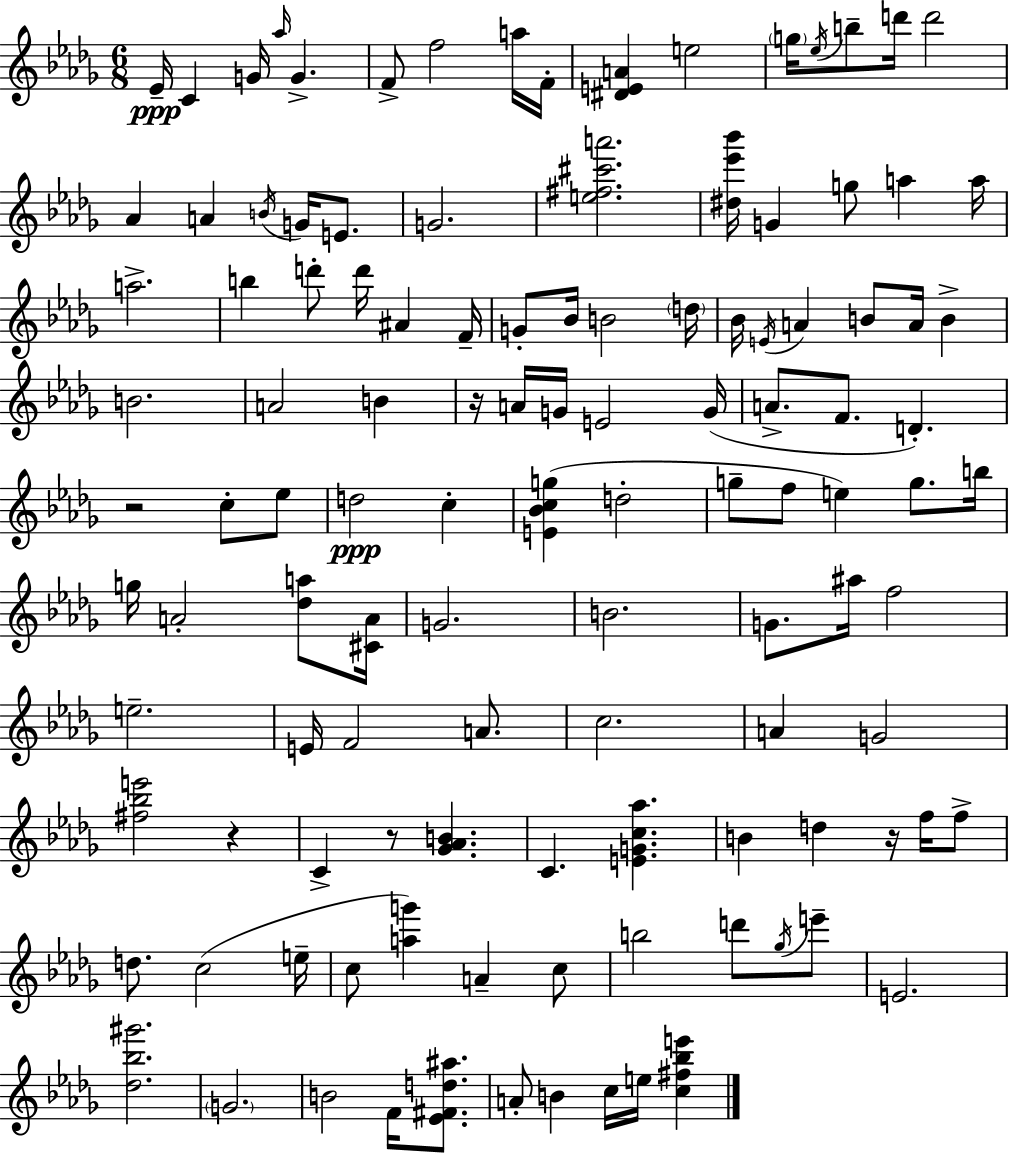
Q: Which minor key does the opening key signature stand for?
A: Bb minor